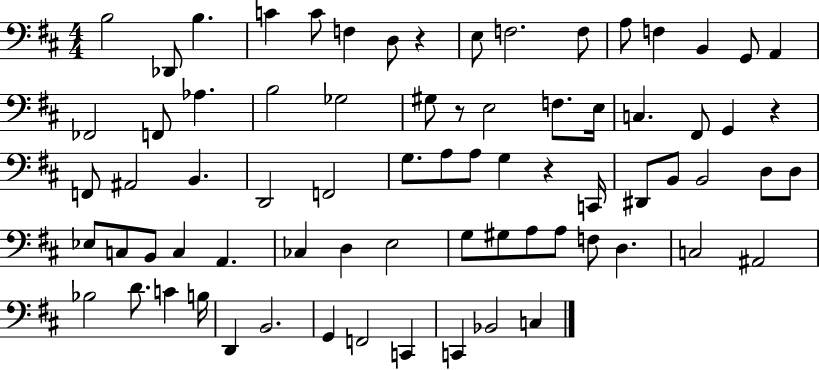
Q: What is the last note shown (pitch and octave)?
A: C3